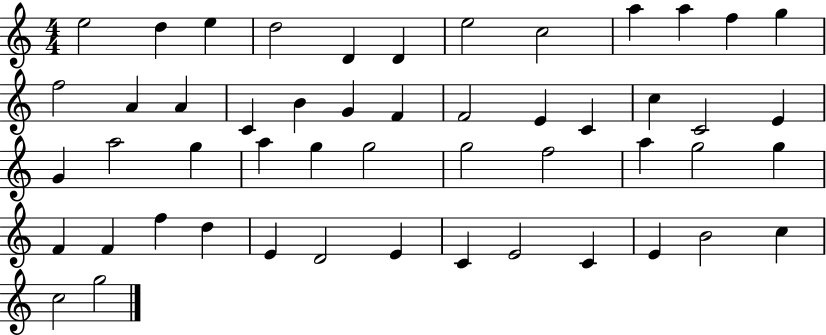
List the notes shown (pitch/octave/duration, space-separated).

E5/h D5/q E5/q D5/h D4/q D4/q E5/h C5/h A5/q A5/q F5/q G5/q F5/h A4/q A4/q C4/q B4/q G4/q F4/q F4/h E4/q C4/q C5/q C4/h E4/q G4/q A5/h G5/q A5/q G5/q G5/h G5/h F5/h A5/q G5/h G5/q F4/q F4/q F5/q D5/q E4/q D4/h E4/q C4/q E4/h C4/q E4/q B4/h C5/q C5/h G5/h